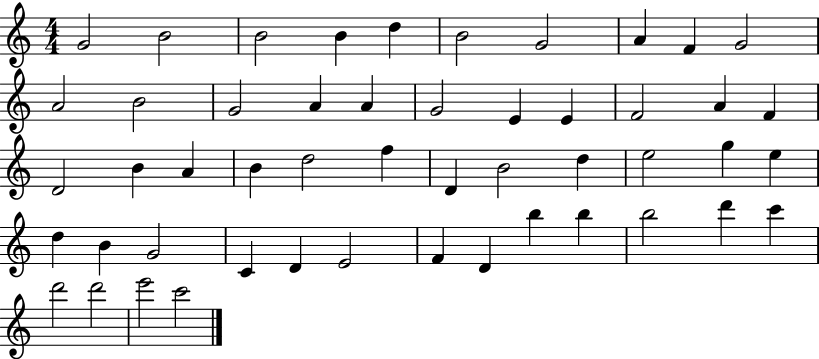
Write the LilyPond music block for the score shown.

{
  \clef treble
  \numericTimeSignature
  \time 4/4
  \key c \major
  g'2 b'2 | b'2 b'4 d''4 | b'2 g'2 | a'4 f'4 g'2 | \break a'2 b'2 | g'2 a'4 a'4 | g'2 e'4 e'4 | f'2 a'4 f'4 | \break d'2 b'4 a'4 | b'4 d''2 f''4 | d'4 b'2 d''4 | e''2 g''4 e''4 | \break d''4 b'4 g'2 | c'4 d'4 e'2 | f'4 d'4 b''4 b''4 | b''2 d'''4 c'''4 | \break d'''2 d'''2 | e'''2 c'''2 | \bar "|."
}